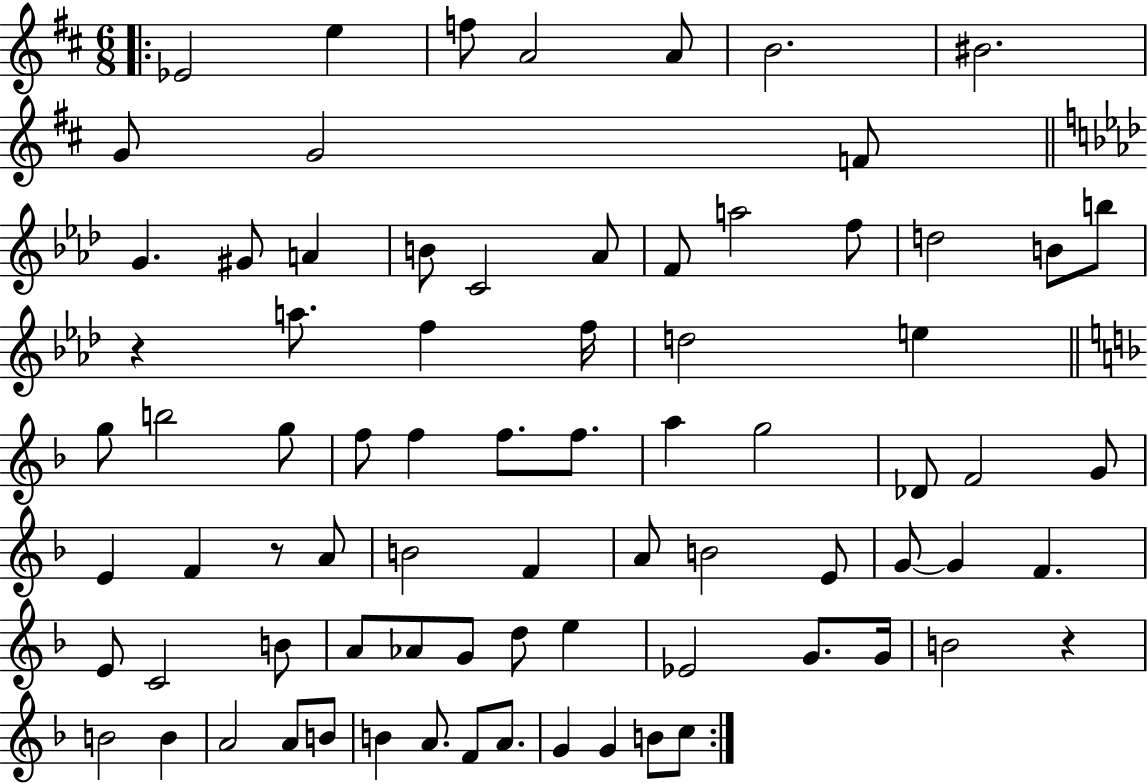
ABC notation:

X:1
T:
M:6/8
L:1/8
K:D
|: _E4 =e2 | =f A4 A | B6 | ^B6 |
G G4 =F ||
K:Fm
G3 ^G =A2 | =B C4 A | F =a4 f | =d4 =B =b |
z2 =a3/2 f2 f/2 | =d4 =e2 ||
K:F
g =b4 g | f f2 f3/2 f3/2 | a2 g4 | _D F4 G |
E2 F2 z A | =B4 F2 | A =B4 E | G- G2 F3 |
E C4 =B | A _A G d e2 | _E4 G3/2 G/2 | =B4 z2 |
=B4 =B2 | A4 A =B | =B2 A3/2 F A3/2 | G2 G2 =B c :|